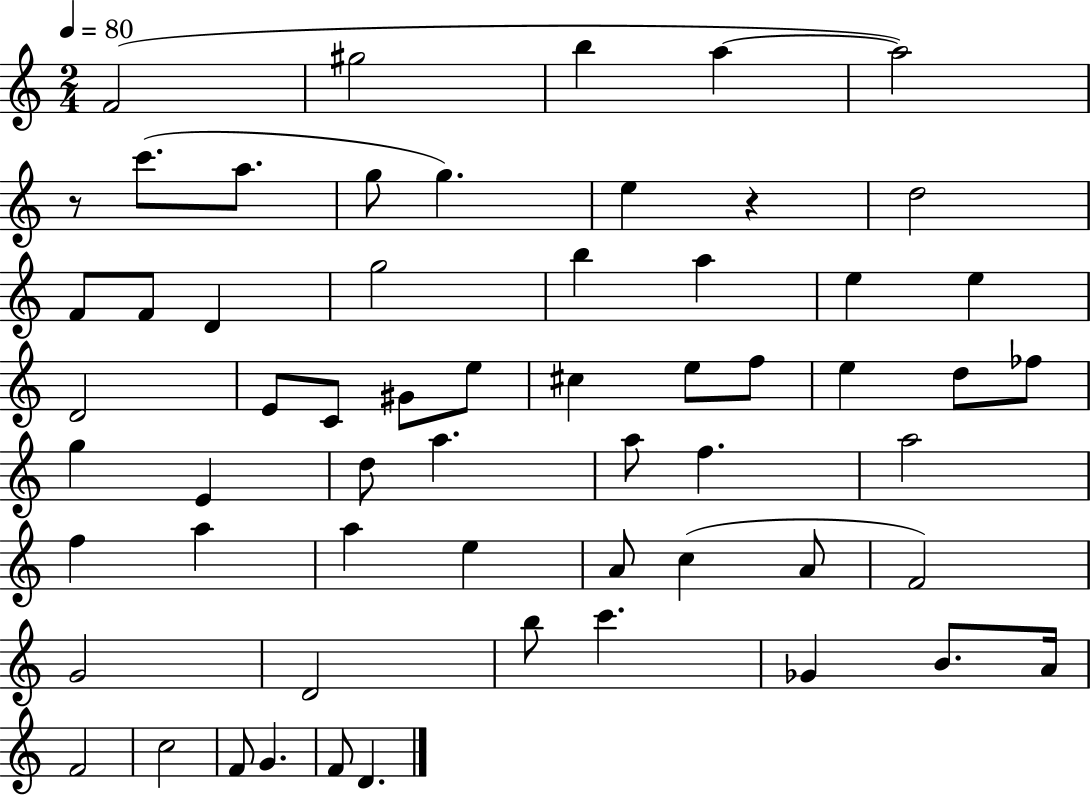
F4/h G#5/h B5/q A5/q A5/h R/e C6/e. A5/e. G5/e G5/q. E5/q R/q D5/h F4/e F4/e D4/q G5/h B5/q A5/q E5/q E5/q D4/h E4/e C4/e G#4/e E5/e C#5/q E5/e F5/e E5/q D5/e Fb5/e G5/q E4/q D5/e A5/q. A5/e F5/q. A5/h F5/q A5/q A5/q E5/q A4/e C5/q A4/e F4/h G4/h D4/h B5/e C6/q. Gb4/q B4/e. A4/s F4/h C5/h F4/e G4/q. F4/e D4/q.